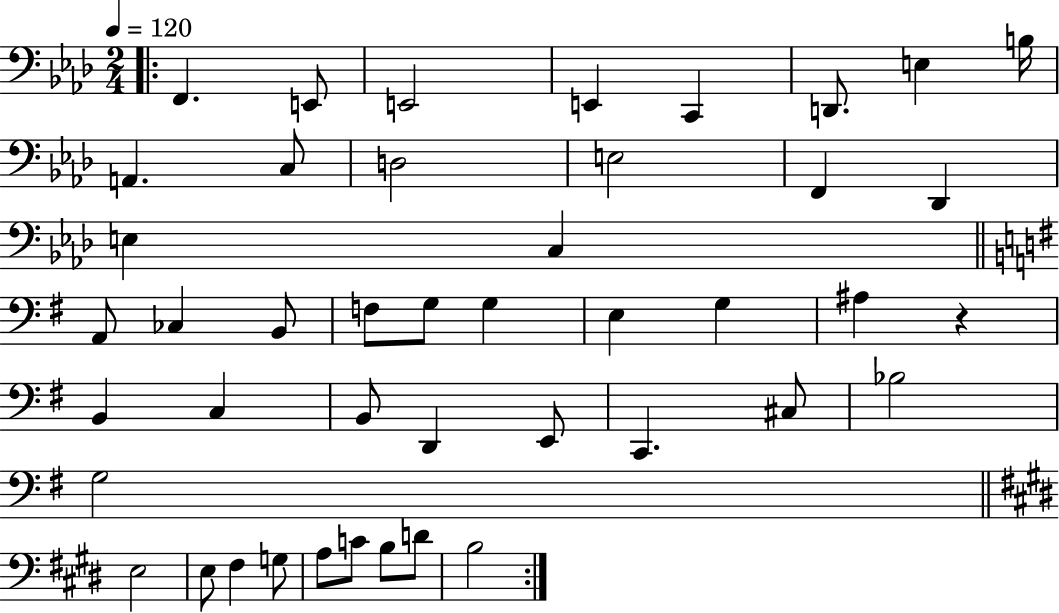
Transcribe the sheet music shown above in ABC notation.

X:1
T:
M:2/4
L:1/8
Q:1/4=120
K:Ab clef=bass
|: F,,3 =E,, | =E,,4 | =E,,2 C,,2 | =D,,3/2 =E,2 =B,/2 |
=A,,3 C, | =D,4 | =E,4 | F,,2 D,,2 |
=E,2 C,2 ||
K:Em clef=bass
A,, _C,2 B,, | =F, G, G,2 | E,2 G,2 | ^A,2 z2 |
B,,2 C,2 | B,, D,,2 E,, | C,,3 ^C, | _B,4 |
G,4 ||
K:E clef=bass
E,4 | E, F,2 =G, | A, =C B, =D | B,4 :|